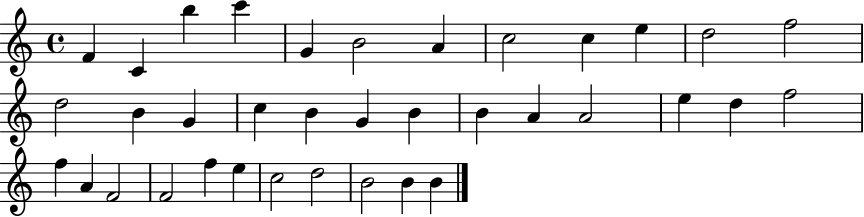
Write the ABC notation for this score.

X:1
T:
M:C
L:1/8
K:C
F2 C2 b2 c'2 | G2 B4 A2 | c4 c2 e2 | d4 f4 |
d4 B2 G2 | c2 B2 G2 B2 | B2 A2 A4 | e2 d2 f4 |
f2 A2 F4 | F4 f2 e2 | c4 d4 | B4 B2 B2 |]